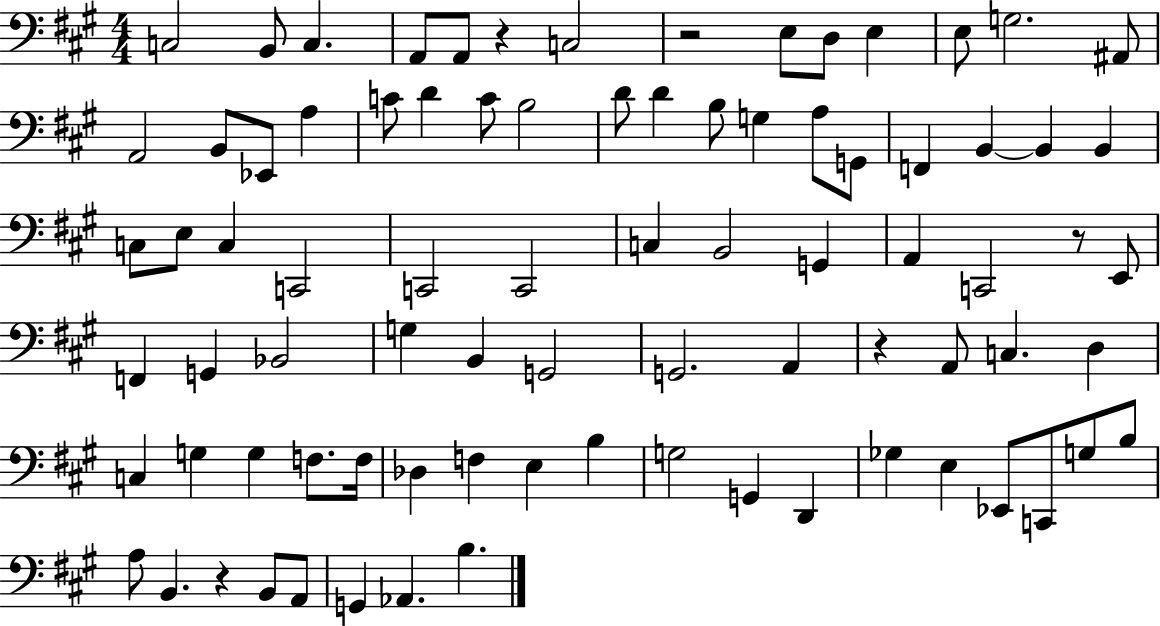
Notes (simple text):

C3/h B2/e C3/q. A2/e A2/e R/q C3/h R/h E3/e D3/e E3/q E3/e G3/h. A#2/e A2/h B2/e Eb2/e A3/q C4/e D4/q C4/e B3/h D4/e D4/q B3/e G3/q A3/e G2/e F2/q B2/q B2/q B2/q C3/e E3/e C3/q C2/h C2/h C2/h C3/q B2/h G2/q A2/q C2/h R/e E2/e F2/q G2/q Bb2/h G3/q B2/q G2/h G2/h. A2/q R/q A2/e C3/q. D3/q C3/q G3/q G3/q F3/e. F3/s Db3/q F3/q E3/q B3/q G3/h G2/q D2/q Gb3/q E3/q Eb2/e C2/e G3/e B3/e A3/e B2/q. R/q B2/e A2/e G2/q Ab2/q. B3/q.